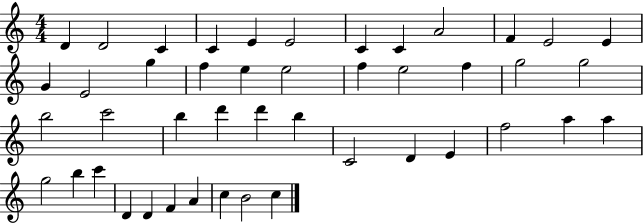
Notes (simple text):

D4/q D4/h C4/q C4/q E4/q E4/h C4/q C4/q A4/h F4/q E4/h E4/q G4/q E4/h G5/q F5/q E5/q E5/h F5/q E5/h F5/q G5/h G5/h B5/h C6/h B5/q D6/q D6/q B5/q C4/h D4/q E4/q F5/h A5/q A5/q G5/h B5/q C6/q D4/q D4/q F4/q A4/q C5/q B4/h C5/q